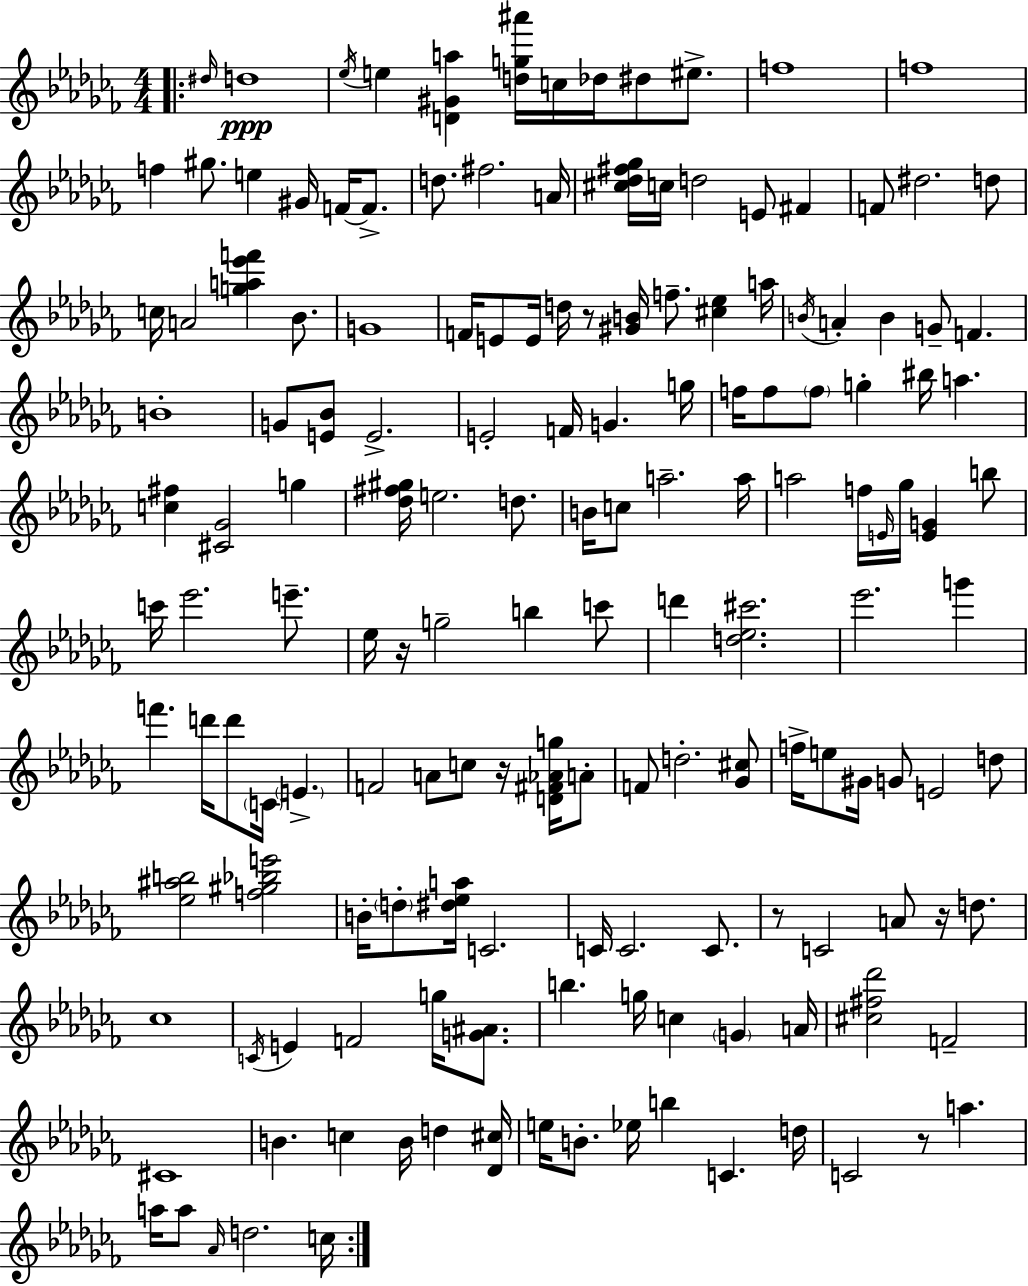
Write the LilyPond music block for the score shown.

{
  \clef treble
  \numericTimeSignature
  \time 4/4
  \key aes \minor
  \repeat volta 2 { \bar ".|:" \grace { dis''16 }\ppp d''1 | \acciaccatura { ees''16 } e''4 <d' gis' a''>4 <d'' g'' ais'''>16 c''16 des''16 dis''8 eis''8.-> | f''1 | f''1 | \break f''4 gis''8. e''4 gis'16 f'16~ f'8.-> | d''8. fis''2. a'16 | <cis'' des'' fis'' ges''>16 c''16 d''2 e'8 fis'4 | f'8 dis''2. d''8 | \break c''16 a'2 <g'' a'' ees''' f'''>4 bes'8. | g'1 | f'16 e'8 e'16 d''16 r8 <gis' b'>16 f''8.-- <cis'' ees''>4 a''16 | \acciaccatura { b'16 } a'4-. b'4 g'8-- f'4. | \break b'1-. | g'8 <e' bes'>8 e'2.-> | e'2-. f'16 g'4. g''16 | f''16 f''8 \parenthesize f''8 g''4-. bis''16 a''4. | \break <c'' fis''>4 <cis' ges'>2 g''4 | <des'' fis'' gis''>16 e''2. d''8. | b'16 c''8 a''2.-- a''16 | a''2 f''16 \grace { e'16 } ges''16 <e' g'>4 b''8 | \break c'''16 ees'''2. e'''8.-- | ees''16 r16 g''2-- b''4 c'''8 | d'''4 <d'' ees'' cis'''>2. | ees'''2. g'''4 | \break f'''4. d'''16 d'''8 \parenthesize c'16 \parenthesize e'4.-> | f'2 a'8 c''8 r16 <d' fis' aes' g''>16 a'8-. | f'8 d''2.-. <ges' cis''>8 | f''16-> e''8 gis'16 g'8 e'2 d''8 | \break <ees'' ais'' b''>2 <f'' gis'' bes'' e'''>2 | b'16-. \parenthesize d''8-. <dis'' ees'' a''>16 c'2. | c'16 c'2. c'8. | r8 c'2 a'8 r16 d''8. | \break ces''1 | \acciaccatura { c'16 } e'4 f'2 g''16 <g' ais'>8. | b''4. g''16 c''4 \parenthesize g'4 a'16 | <cis'' fis'' des'''>2 f'2-- | \break cis'1 | b'4. c''4 b'16 d''4 <des' cis''>16 | e''16 b'8.-. ees''16 b''4 c'4. d''16 | c'2 r8 a''4. | \break a''16 a''8 \grace { aes'16 } d''2. c''16 | }
}